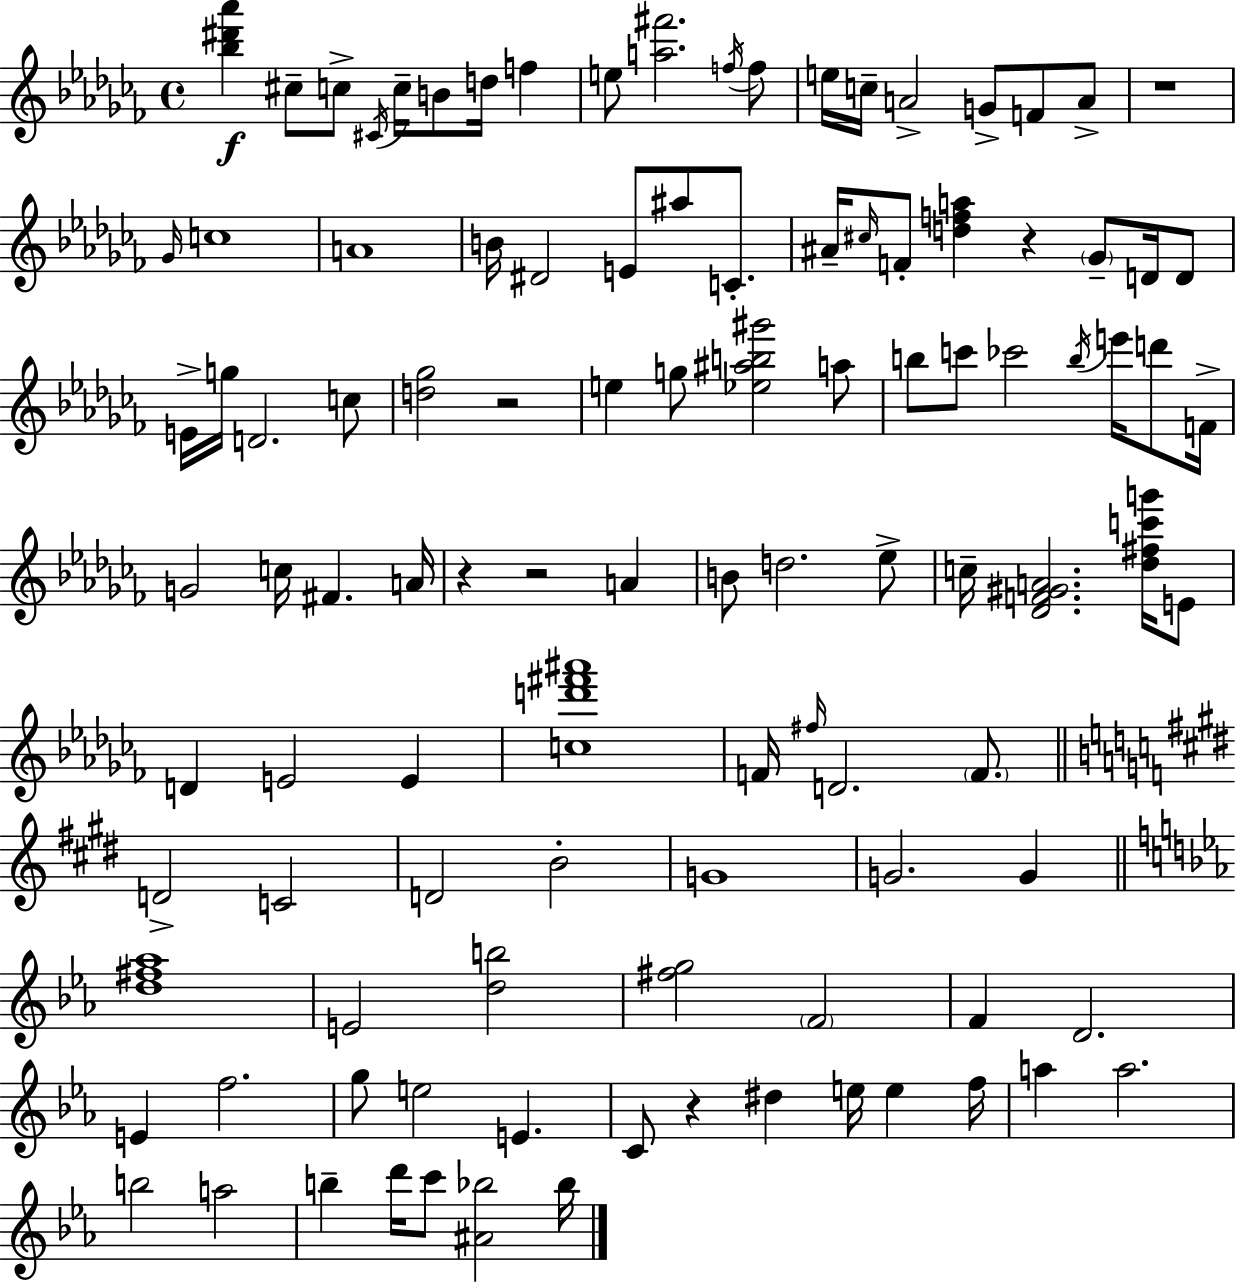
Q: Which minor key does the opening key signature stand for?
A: Ab minor